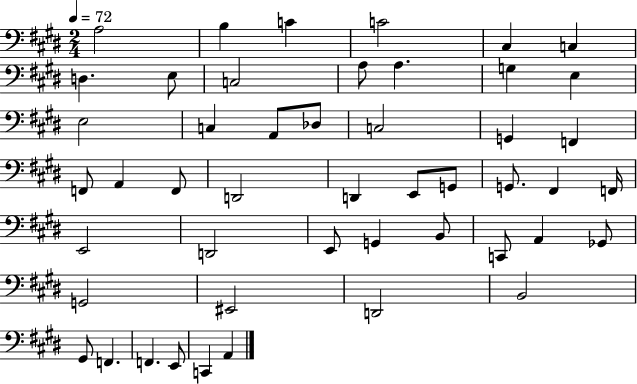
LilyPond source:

{
  \clef bass
  \numericTimeSignature
  \time 2/4
  \key e \major
  \tempo 4 = 72
  a2 | b4 c'4 | c'2 | cis4 c4 | \break d4. e8 | c2 | a8 a4. | g4 e4 | \break e2 | c4 a,8 des8 | c2 | g,4 f,4 | \break f,8 a,4 f,8 | d,2 | d,4 e,8 g,8 | g,8. fis,4 f,16 | \break e,2 | d,2 | e,8 g,4 b,8 | c,8 a,4 ges,8 | \break g,2 | eis,2 | d,2 | b,2 | \break gis,8 f,4. | f,4. e,8 | c,4 a,4 | \bar "|."
}